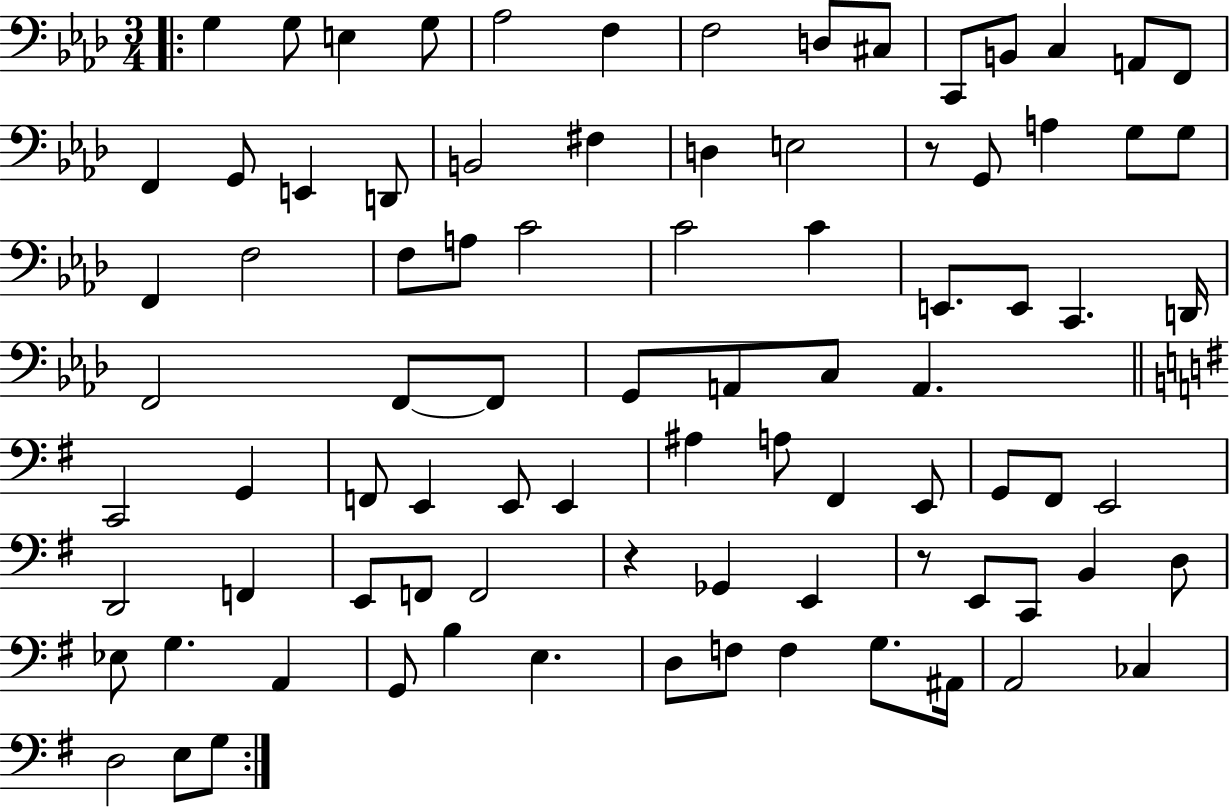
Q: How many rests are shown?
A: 3